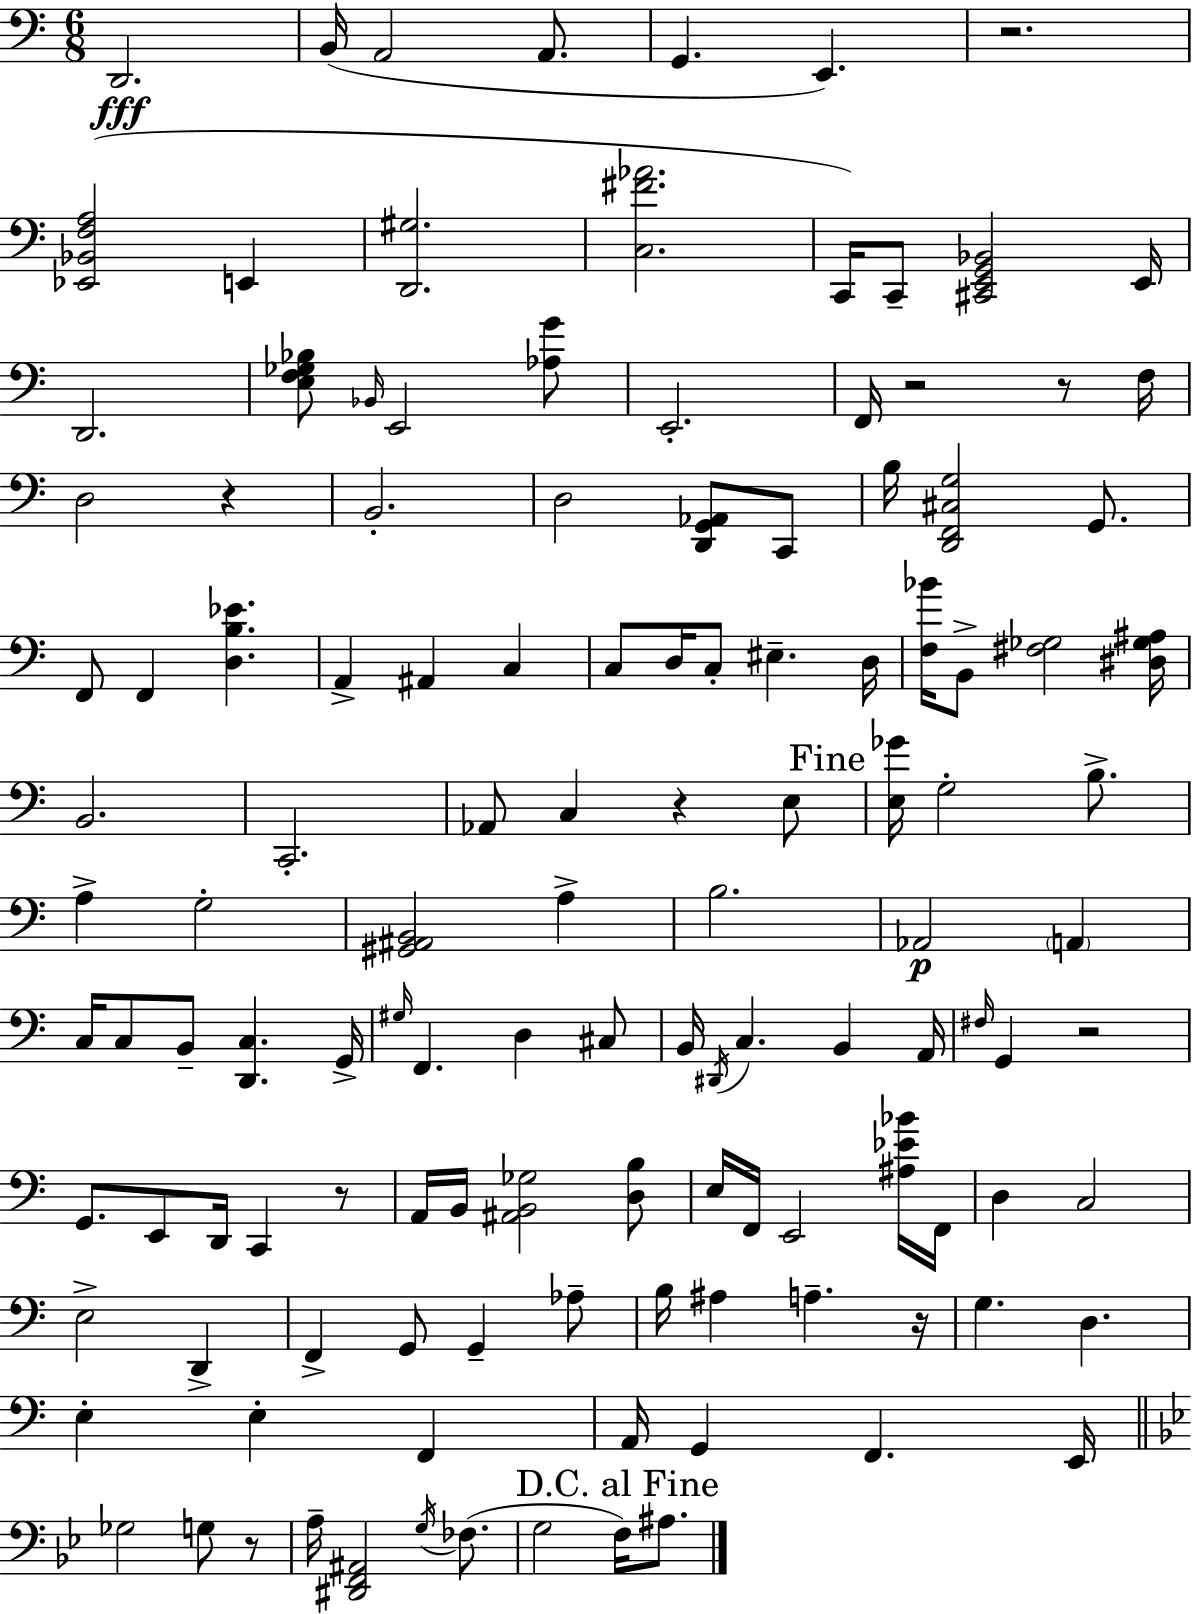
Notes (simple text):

D2/h. B2/s A2/h A2/e. G2/q. E2/q. R/h. [Eb2,Bb2,F3,A3]/h E2/q [D2,G#3]/h. [C3,F#4,Ab4]/h. C2/s C2/e [C#2,E2,G2,Bb2]/h E2/s D2/h. [E3,F3,Gb3,Bb3]/e {Bb2/s} E2/h [Ab3,G4]/e E2/h. F2/s R/h R/e F3/s D3/h R/q B2/h. D3/h [D2,G2,Ab2]/e C2/e B3/s [D2,F2,C#3,G3]/h G2/e. F2/e F2/q [D3,B3,Eb4]/q. A2/q A#2/q C3/q C3/e D3/s C3/e E#3/q. D3/s [F3,Bb4]/s B2/e [F#3,Gb3]/h [D#3,Gb3,A#3]/s B2/h. C2/h. Ab2/e C3/q R/q E3/e [E3,Gb4]/s G3/h B3/e. A3/q G3/h [G#2,A#2,B2]/h A3/q B3/h. Ab2/h A2/q C3/s C3/e B2/e [D2,C3]/q. G2/s {G#3/s} F2/q. D3/q C#3/e B2/s {D#2/s} C3/q. B2/q A2/s {F#3/s} G2/q R/h G2/e. E2/e D2/s C2/q R/e A2/s B2/s [A#2,B2,Gb3]/h [D3,B3]/e E3/s F2/s E2/h [A#3,Eb4,Bb4]/s F2/s D3/q C3/h E3/h D2/q F2/q G2/e G2/q Ab3/e B3/s A#3/q A3/q. R/s G3/q. D3/q. E3/q E3/q F2/q A2/s G2/q F2/q. E2/s Gb3/h G3/e R/e A3/s [D#2,F2,A#2]/h {G3/s} Fb3/e. G3/h F3/s A#3/e.